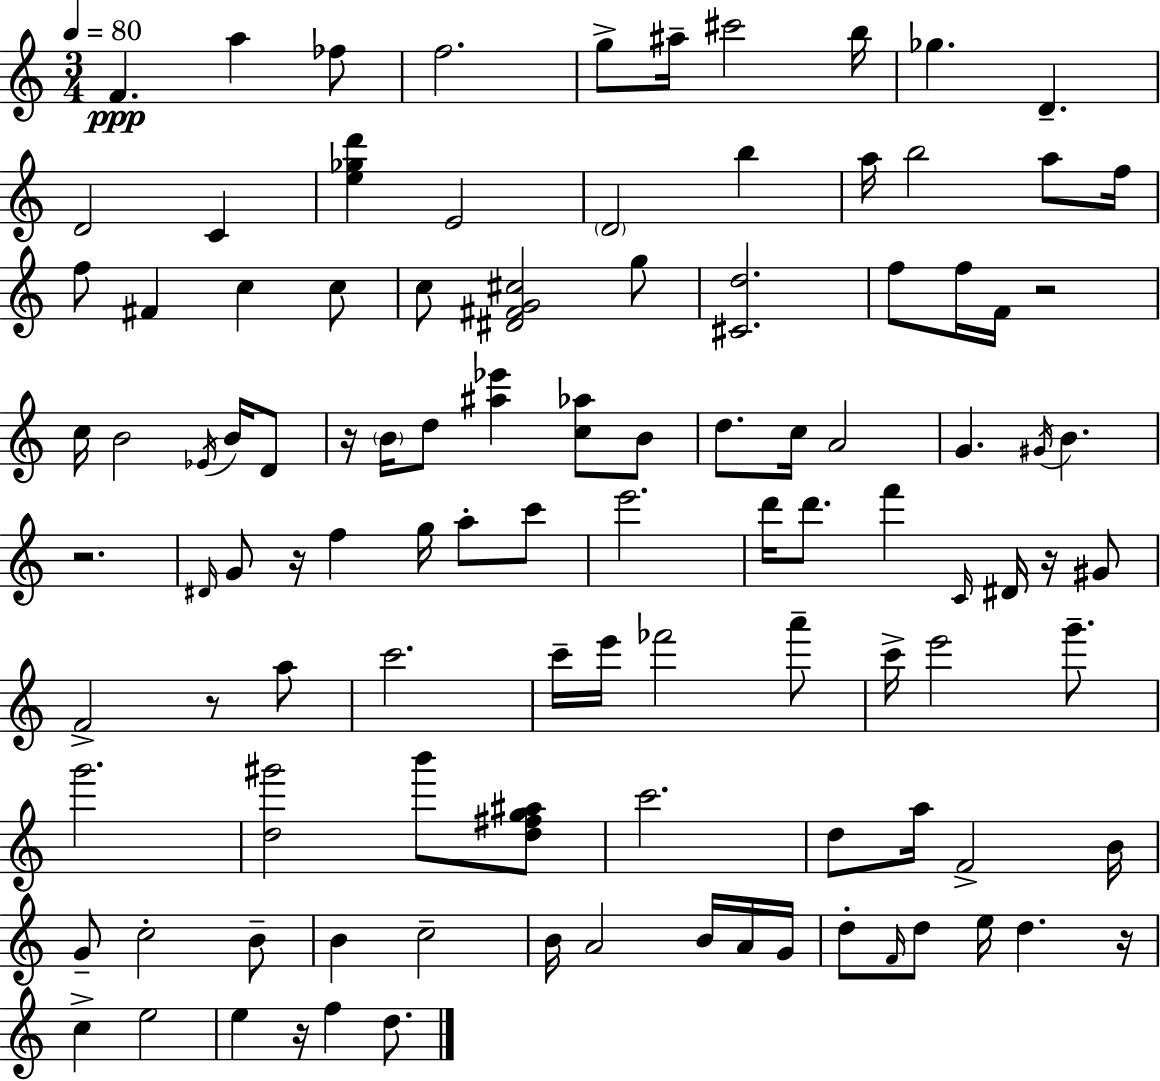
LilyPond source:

{
  \clef treble
  \numericTimeSignature
  \time 3/4
  \key c \major
  \tempo 4 = 80
  f'4.\ppp a''4 fes''8 | f''2. | g''8-> ais''16-- cis'''2 b''16 | ges''4. d'4.-- | \break d'2 c'4 | <e'' ges'' d'''>4 e'2 | \parenthesize d'2 b''4 | a''16 b''2 a''8 f''16 | \break f''8 fis'4 c''4 c''8 | c''8 <dis' fis' g' cis''>2 g''8 | <cis' d''>2. | f''8 f''16 f'16 r2 | \break c''16 b'2 \acciaccatura { ees'16 } b'16 d'8 | r16 \parenthesize b'16 d''8 <ais'' ees'''>4 <c'' aes''>8 b'8 | d''8. c''16 a'2 | g'4. \acciaccatura { gis'16 } b'4. | \break r2. | \grace { dis'16 } g'8 r16 f''4 g''16 a''8-. c'''8 | e'''2. | d'''16 d'''8. f'''4 \grace { c'16 } dis'16 r16 gis'8 | \break f'2-> r8 a''8 | c'''2. | c'''16-- e'''16 fes'''2 a'''8-- | c'''16-> e'''2 g'''8.-- | \break g'''2. | <d'' gis'''>2 b'''8 <d'' fis'' g'' ais''>8 | c'''2. | d''8 a''16 f'2-> b'16 | \break g'8-- c''2-. b'8-- | b'4 c''2-- | b'16 a'2 b'16 a'16 g'16 | d''8-. \grace { f'16 } d''8 e''16 d''4. r16 | \break c''4-> e''2 | e''4 r16 f''4 d''8. | \bar "|."
}